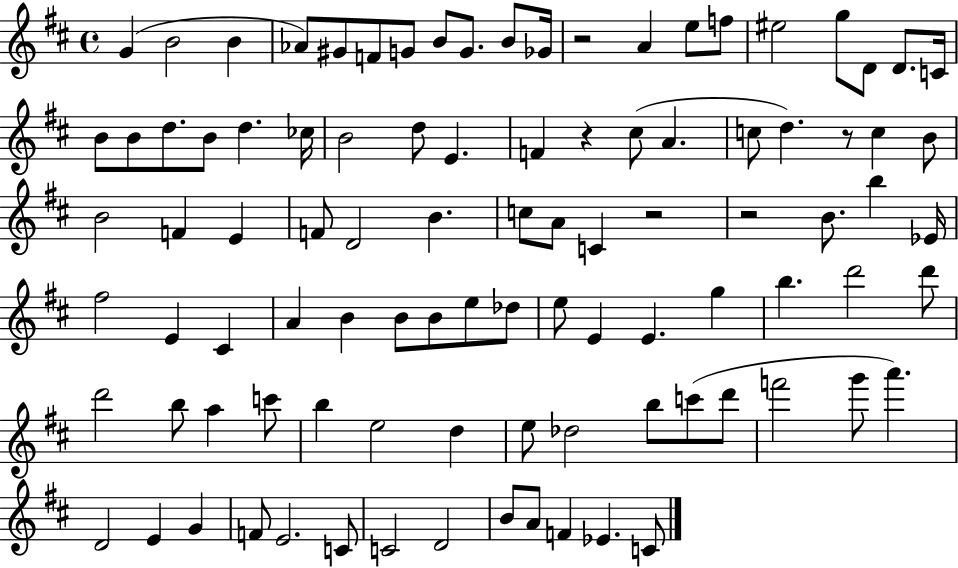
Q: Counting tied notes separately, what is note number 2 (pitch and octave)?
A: B4